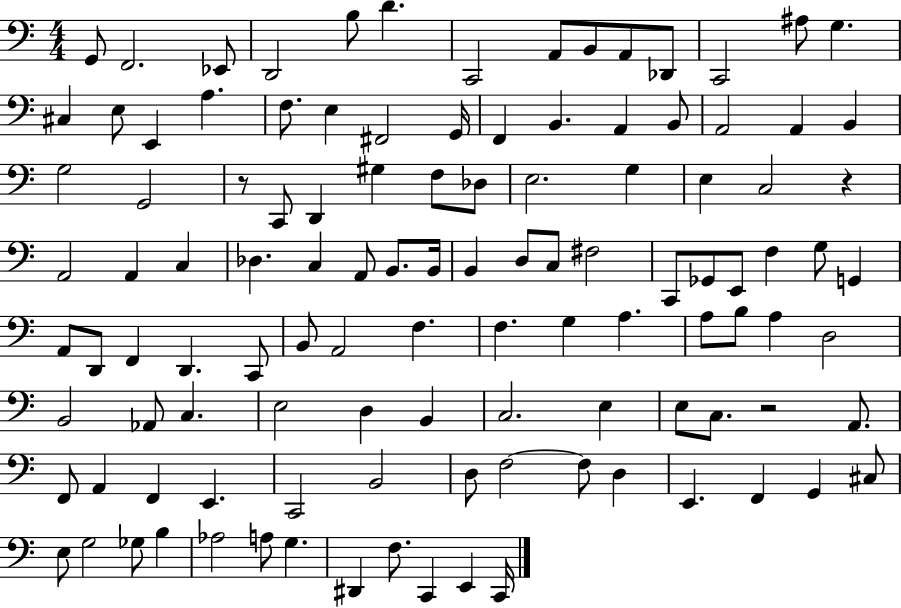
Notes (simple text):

G2/e F2/h. Eb2/e D2/h B3/e D4/q. C2/h A2/e B2/e A2/e Db2/e C2/h A#3/e G3/q. C#3/q E3/e E2/q A3/q. F3/e. E3/q F#2/h G2/s F2/q B2/q. A2/q B2/e A2/h A2/q B2/q G3/h G2/h R/e C2/e D2/q G#3/q F3/e Db3/e E3/h. G3/q E3/q C3/h R/q A2/h A2/q C3/q Db3/q. C3/q A2/e B2/e. B2/s B2/q D3/e C3/e F#3/h C2/e Gb2/e E2/e F3/q G3/e G2/q A2/e D2/e F2/q D2/q. C2/e B2/e A2/h F3/q. F3/q. G3/q A3/q. A3/e B3/e A3/q D3/h B2/h Ab2/e C3/q. E3/h D3/q B2/q C3/h. E3/q E3/e C3/e. R/h A2/e. F2/e A2/q F2/q E2/q. C2/h B2/h D3/e F3/h F3/e D3/q E2/q. F2/q G2/q C#3/e E3/e G3/h Gb3/e B3/q Ab3/h A3/e G3/q. D#2/q F3/e. C2/q E2/q C2/s